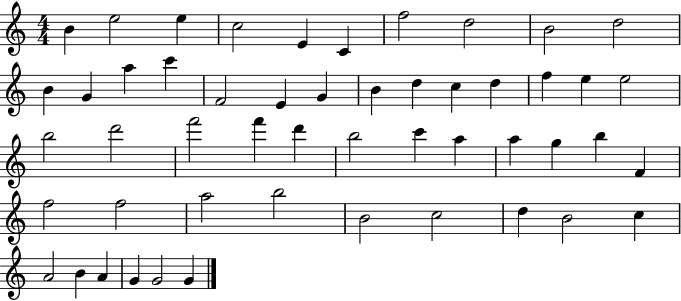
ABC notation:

X:1
T:
M:4/4
L:1/8
K:C
B2 e4 e2 | c4 E2 C2 | f4 d4 | B4 d4 |
B2 G2 a2 c'2 | F4 E2 G2 | B2 d2 c2 d2 | f2 e2 e4 |
b4 d'4 | f'4 f'2 d'2 | b4 c'2 a2 | a2 g2 b2 F2 |
f4 f4 | a4 b4 | B4 c4 | d2 B4 c2 |
A4 B2 A2 | G2 G4 G2 |]